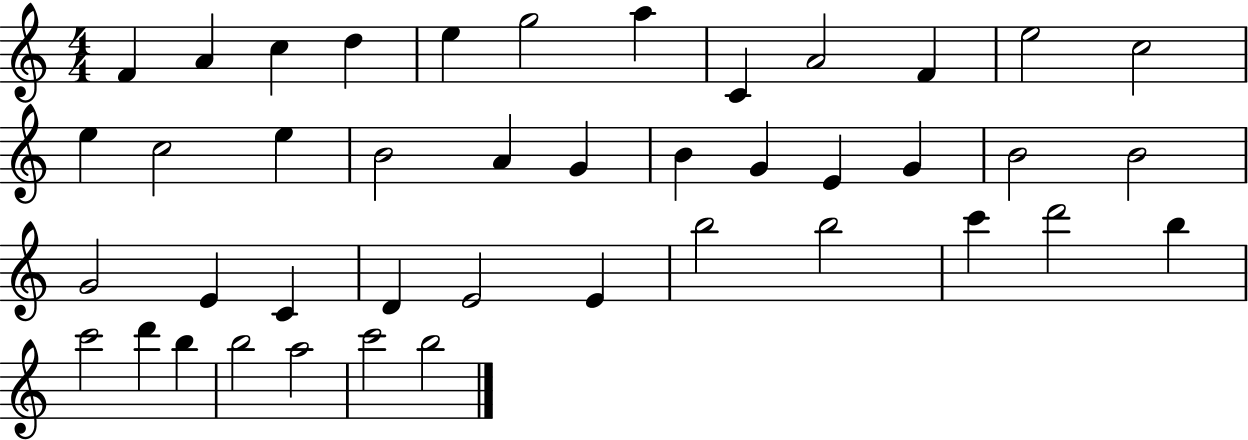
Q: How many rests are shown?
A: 0